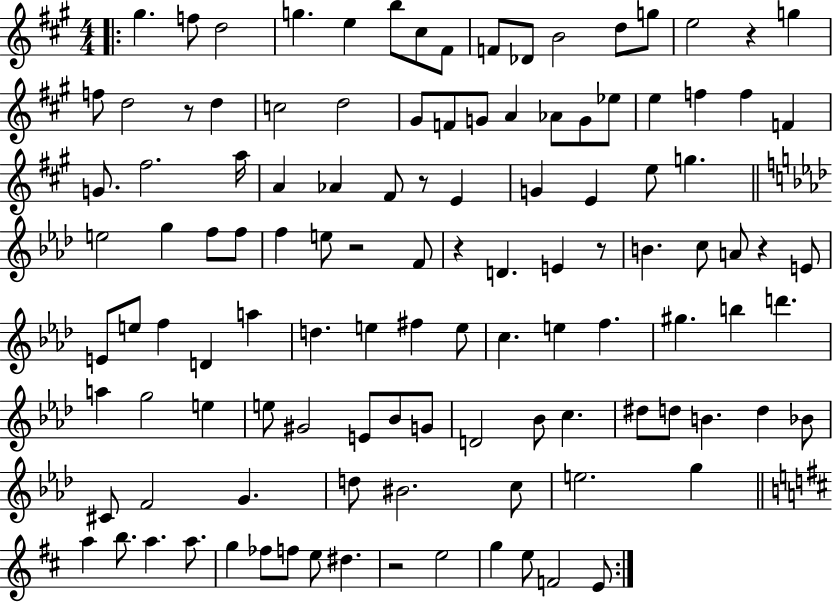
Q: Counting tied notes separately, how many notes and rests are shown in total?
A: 116